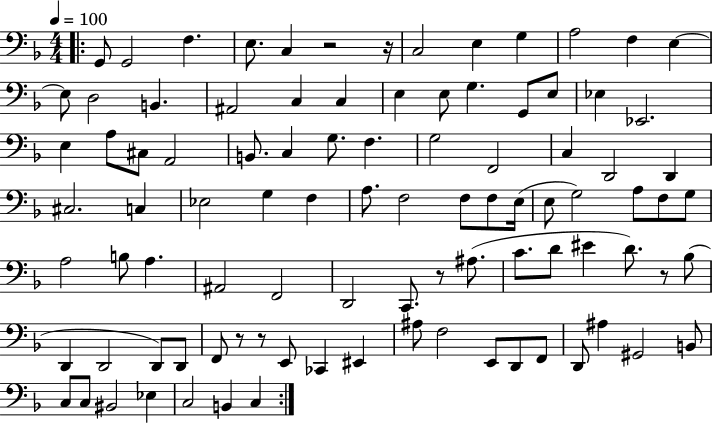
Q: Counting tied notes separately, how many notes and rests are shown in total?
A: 95